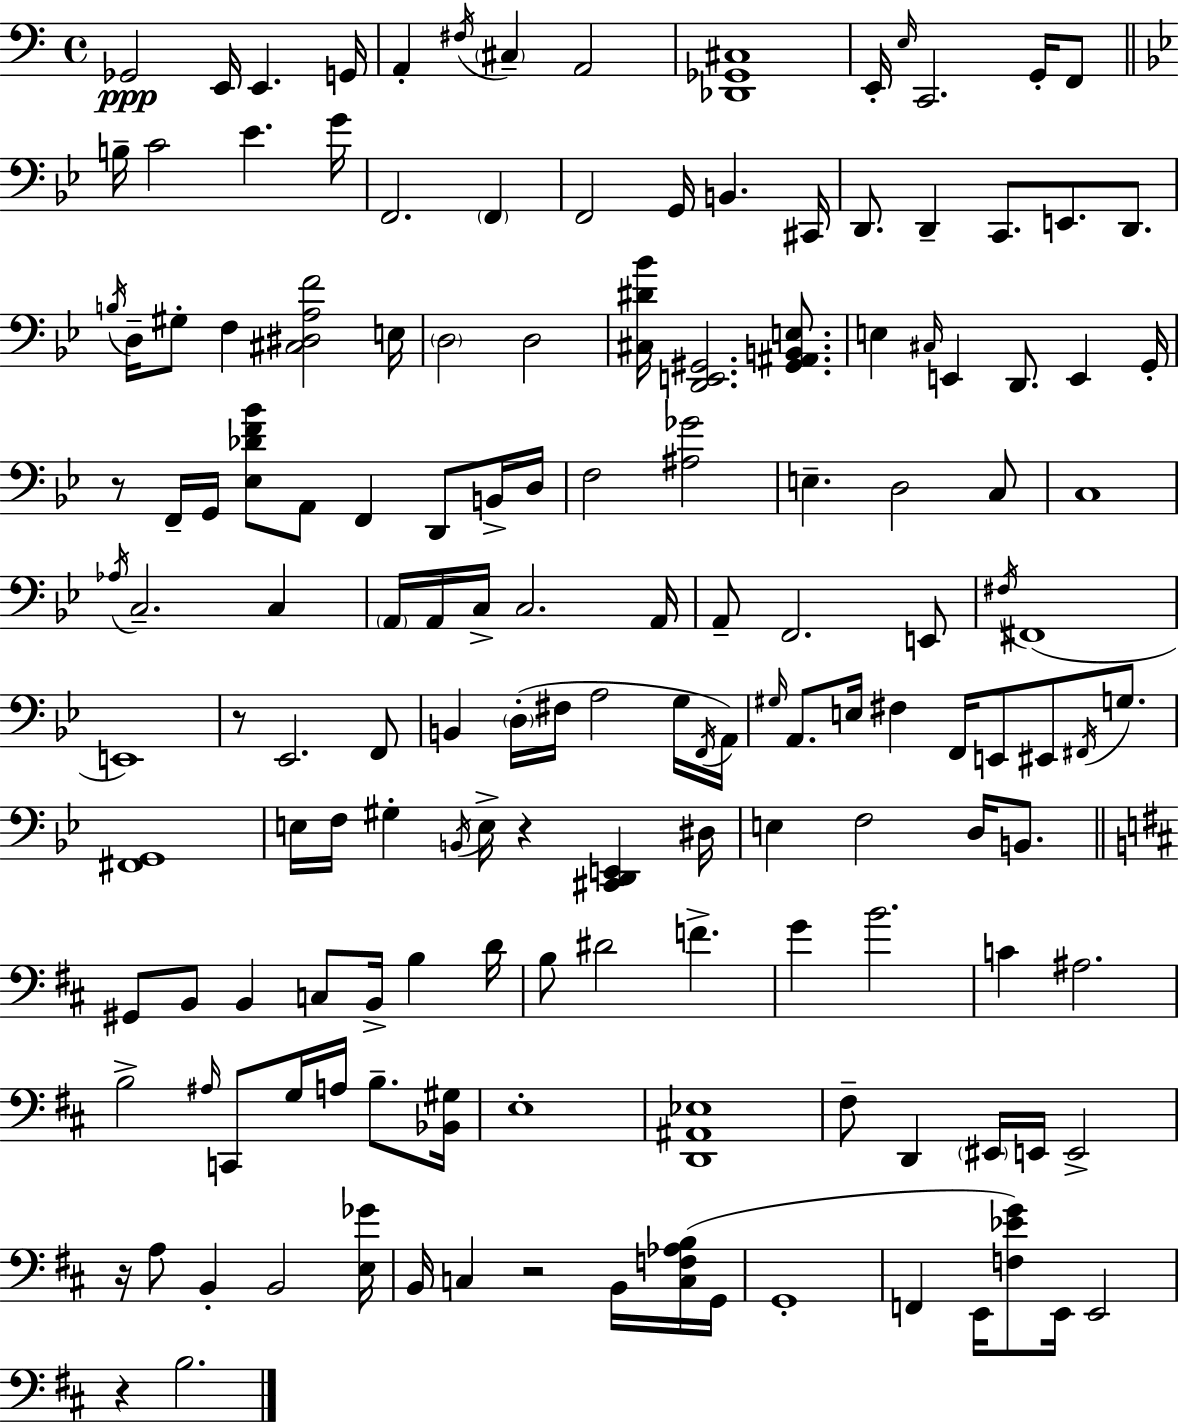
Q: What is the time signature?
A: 4/4